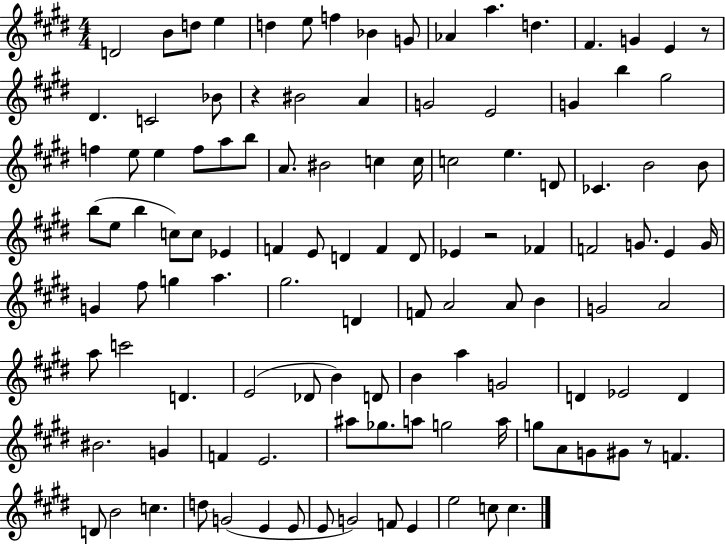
X:1
T:
M:4/4
L:1/8
K:E
=D4 B =d e2 | =d2 e =f2 _B2 =G | _A2 =a3 =d3 | F3 =G2 E2 z |
D3 =C4 _B | z2 ^B4 A2 | =G4 E4 | =G2 b2 ^g4 |
=f2 e e2 =f a b | A3/2 ^B4 =c2 =c/2 | =c4 e3 =D | _C3 B4 B |
(b e b2 =c) =c _E2 | =F2 E =D2 =F2 =D | _E2 z4 _F2 | =F4 =G3/2 E2 =G/2 |
=G2 f =g2 a3 | g6 =D2 | =F A4 A B2 | =G4 A4 |
a =c'4 =D3 | (E4 _D B2) =D | B2 a2 =G4 | =D2 _E4 =D2 |
^B6 =G2 | =F2 E6 | ^a _g3/2 =a =g4 =a/2 | =g A =G ^G z =F3 |
=D B4 =c3 | =d (=G4 E2 E | E =G4) =F E2 | e4 =c =c3 |]